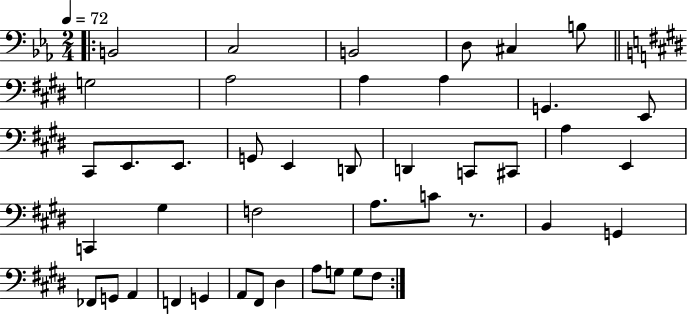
B2/h C3/h B2/h D3/e C#3/q B3/e G3/h A3/h A3/q A3/q G2/q. E2/e C#2/e E2/e. E2/e. G2/e E2/q D2/e D2/q C2/e C#2/e A3/q E2/q C2/q G#3/q F3/h A3/e. C4/e R/e. B2/q G2/q Fb2/e G2/e A2/q F2/q G2/q A2/e F#2/e D#3/q A3/e G3/e G3/e F#3/e